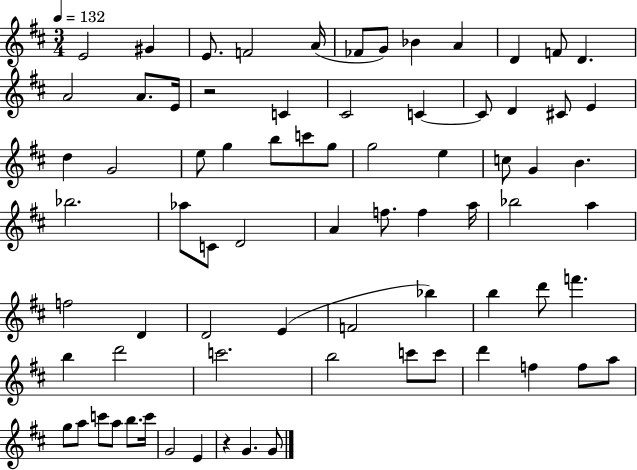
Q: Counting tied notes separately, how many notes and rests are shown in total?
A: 75